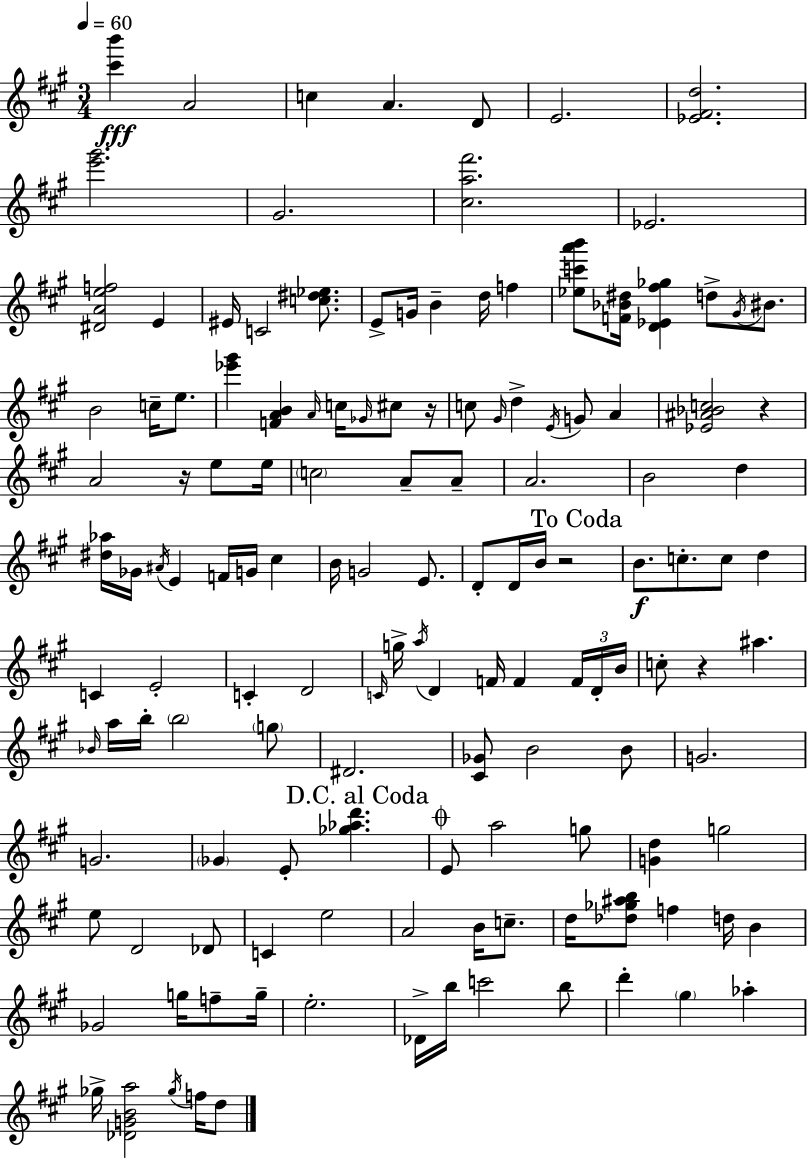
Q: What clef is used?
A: treble